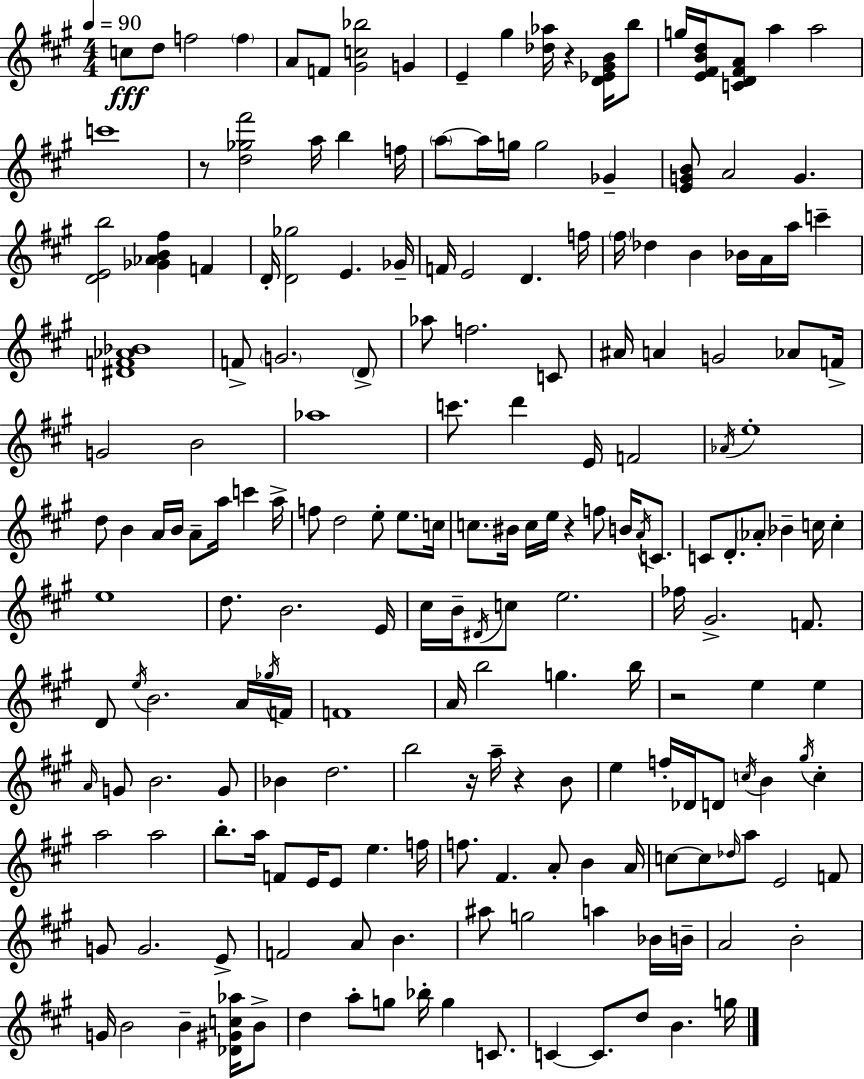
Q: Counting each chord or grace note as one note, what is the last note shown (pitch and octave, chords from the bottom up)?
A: G5